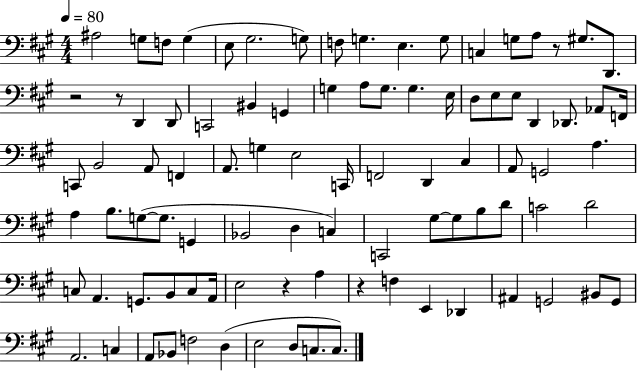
A#3/h G3/e F3/e G3/q E3/e G#3/h. G3/e F3/e G3/q. E3/q. G3/e C3/q G3/e A3/e R/e G#3/e. D2/e. R/h R/e D2/q D2/e C2/h B#2/q G2/q G3/q A3/e G3/e. G3/q. E3/s D3/e E3/e E3/e D2/q Db2/e. Ab2/e F2/s C2/e B2/h A2/e F2/q A2/e. G3/q E3/h C2/s F2/h D2/q C#3/q A2/e G2/h A3/q. A3/q B3/e. G3/e G3/e. G2/q Bb2/h D3/q C3/q C2/h G#3/e G#3/e B3/e D4/e C4/h D4/h C3/e A2/q. G2/e. B2/e C3/e A2/s E3/h R/q A3/q R/q F3/q E2/q Db2/q A#2/q G2/h B#2/e G2/e A2/h. C3/q A2/e Bb2/e F3/h D3/q E3/h D3/e C3/e. C3/e.